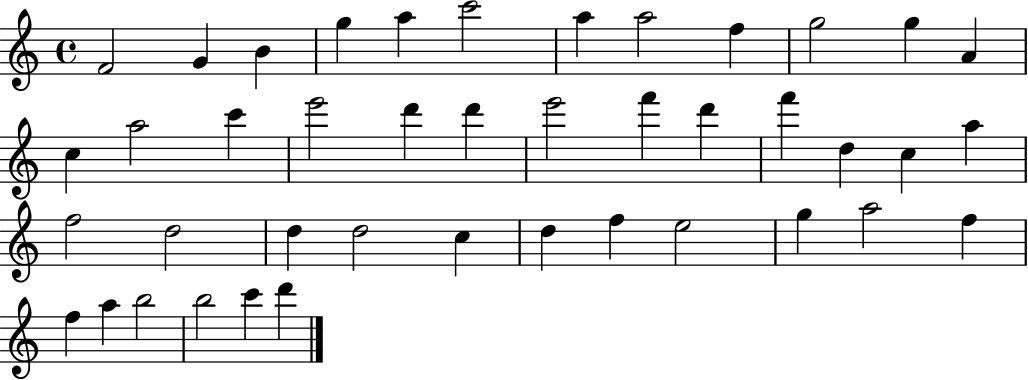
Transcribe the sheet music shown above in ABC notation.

X:1
T:
M:C
L:1/8
K:C
F4 G2 B2 | g2 a2 c'4 | a2 a4 f2 | g4 g2 A2 |
c2 a4 c'2 | e'4 d'2 d'2 | e'4 f'2 d'2 | f'2 d2 c2 a2 |
f4 d4 | d2 d4 c2 | d2 f2 e4 | g2 a4 f2 |
f2 a2 b4 | b4 c'2 d'2 |]